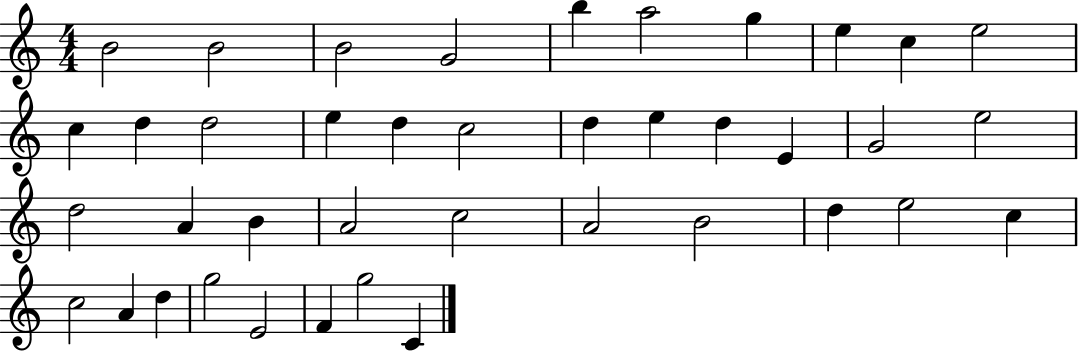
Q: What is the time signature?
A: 4/4